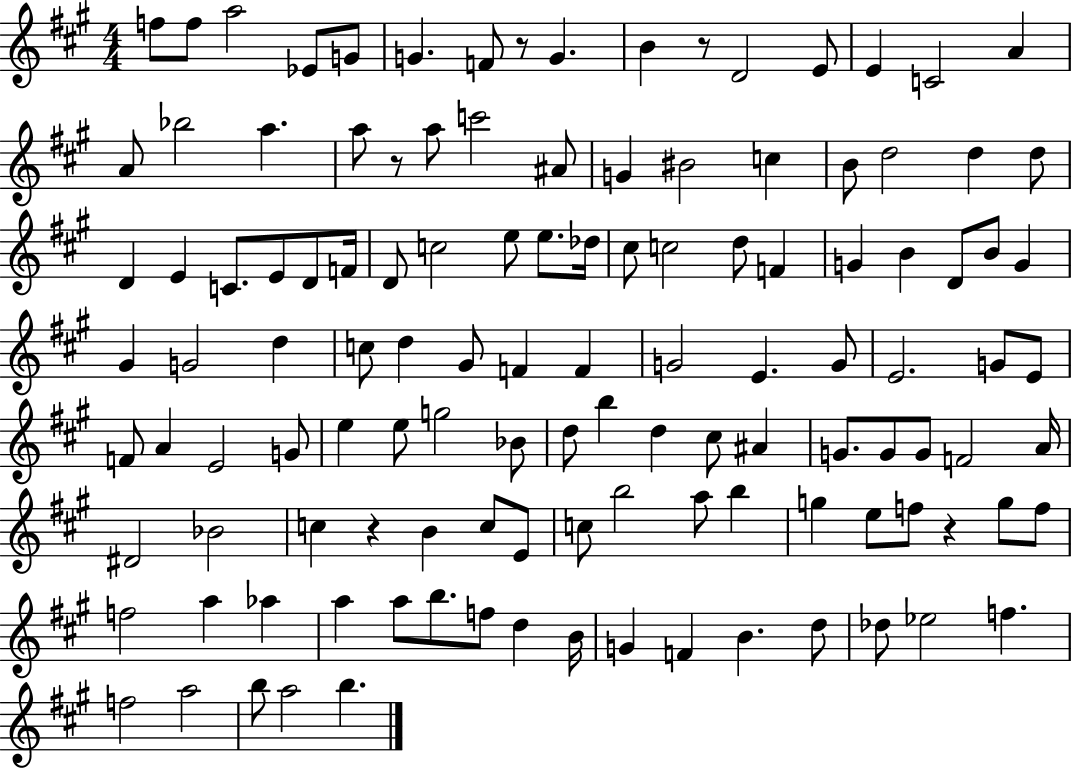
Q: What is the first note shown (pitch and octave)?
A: F5